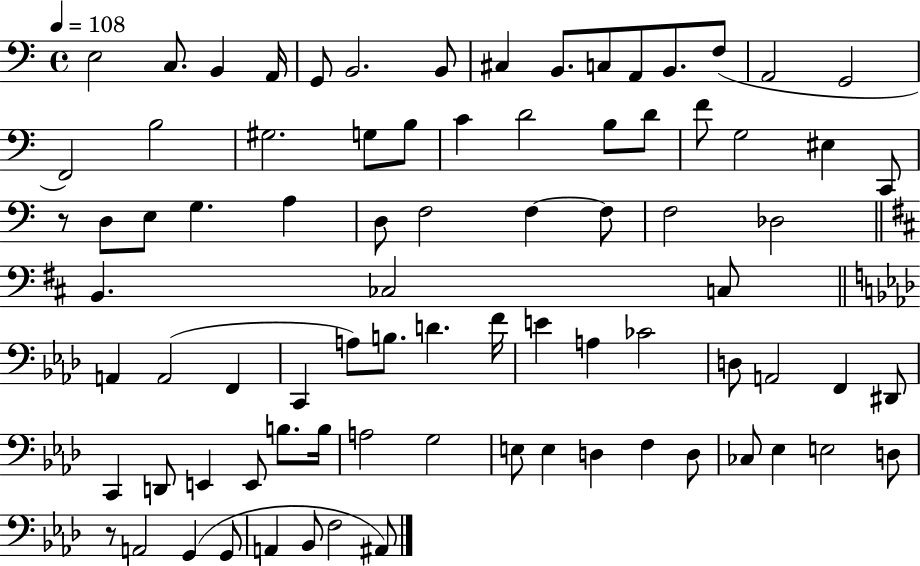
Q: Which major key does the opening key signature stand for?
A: C major